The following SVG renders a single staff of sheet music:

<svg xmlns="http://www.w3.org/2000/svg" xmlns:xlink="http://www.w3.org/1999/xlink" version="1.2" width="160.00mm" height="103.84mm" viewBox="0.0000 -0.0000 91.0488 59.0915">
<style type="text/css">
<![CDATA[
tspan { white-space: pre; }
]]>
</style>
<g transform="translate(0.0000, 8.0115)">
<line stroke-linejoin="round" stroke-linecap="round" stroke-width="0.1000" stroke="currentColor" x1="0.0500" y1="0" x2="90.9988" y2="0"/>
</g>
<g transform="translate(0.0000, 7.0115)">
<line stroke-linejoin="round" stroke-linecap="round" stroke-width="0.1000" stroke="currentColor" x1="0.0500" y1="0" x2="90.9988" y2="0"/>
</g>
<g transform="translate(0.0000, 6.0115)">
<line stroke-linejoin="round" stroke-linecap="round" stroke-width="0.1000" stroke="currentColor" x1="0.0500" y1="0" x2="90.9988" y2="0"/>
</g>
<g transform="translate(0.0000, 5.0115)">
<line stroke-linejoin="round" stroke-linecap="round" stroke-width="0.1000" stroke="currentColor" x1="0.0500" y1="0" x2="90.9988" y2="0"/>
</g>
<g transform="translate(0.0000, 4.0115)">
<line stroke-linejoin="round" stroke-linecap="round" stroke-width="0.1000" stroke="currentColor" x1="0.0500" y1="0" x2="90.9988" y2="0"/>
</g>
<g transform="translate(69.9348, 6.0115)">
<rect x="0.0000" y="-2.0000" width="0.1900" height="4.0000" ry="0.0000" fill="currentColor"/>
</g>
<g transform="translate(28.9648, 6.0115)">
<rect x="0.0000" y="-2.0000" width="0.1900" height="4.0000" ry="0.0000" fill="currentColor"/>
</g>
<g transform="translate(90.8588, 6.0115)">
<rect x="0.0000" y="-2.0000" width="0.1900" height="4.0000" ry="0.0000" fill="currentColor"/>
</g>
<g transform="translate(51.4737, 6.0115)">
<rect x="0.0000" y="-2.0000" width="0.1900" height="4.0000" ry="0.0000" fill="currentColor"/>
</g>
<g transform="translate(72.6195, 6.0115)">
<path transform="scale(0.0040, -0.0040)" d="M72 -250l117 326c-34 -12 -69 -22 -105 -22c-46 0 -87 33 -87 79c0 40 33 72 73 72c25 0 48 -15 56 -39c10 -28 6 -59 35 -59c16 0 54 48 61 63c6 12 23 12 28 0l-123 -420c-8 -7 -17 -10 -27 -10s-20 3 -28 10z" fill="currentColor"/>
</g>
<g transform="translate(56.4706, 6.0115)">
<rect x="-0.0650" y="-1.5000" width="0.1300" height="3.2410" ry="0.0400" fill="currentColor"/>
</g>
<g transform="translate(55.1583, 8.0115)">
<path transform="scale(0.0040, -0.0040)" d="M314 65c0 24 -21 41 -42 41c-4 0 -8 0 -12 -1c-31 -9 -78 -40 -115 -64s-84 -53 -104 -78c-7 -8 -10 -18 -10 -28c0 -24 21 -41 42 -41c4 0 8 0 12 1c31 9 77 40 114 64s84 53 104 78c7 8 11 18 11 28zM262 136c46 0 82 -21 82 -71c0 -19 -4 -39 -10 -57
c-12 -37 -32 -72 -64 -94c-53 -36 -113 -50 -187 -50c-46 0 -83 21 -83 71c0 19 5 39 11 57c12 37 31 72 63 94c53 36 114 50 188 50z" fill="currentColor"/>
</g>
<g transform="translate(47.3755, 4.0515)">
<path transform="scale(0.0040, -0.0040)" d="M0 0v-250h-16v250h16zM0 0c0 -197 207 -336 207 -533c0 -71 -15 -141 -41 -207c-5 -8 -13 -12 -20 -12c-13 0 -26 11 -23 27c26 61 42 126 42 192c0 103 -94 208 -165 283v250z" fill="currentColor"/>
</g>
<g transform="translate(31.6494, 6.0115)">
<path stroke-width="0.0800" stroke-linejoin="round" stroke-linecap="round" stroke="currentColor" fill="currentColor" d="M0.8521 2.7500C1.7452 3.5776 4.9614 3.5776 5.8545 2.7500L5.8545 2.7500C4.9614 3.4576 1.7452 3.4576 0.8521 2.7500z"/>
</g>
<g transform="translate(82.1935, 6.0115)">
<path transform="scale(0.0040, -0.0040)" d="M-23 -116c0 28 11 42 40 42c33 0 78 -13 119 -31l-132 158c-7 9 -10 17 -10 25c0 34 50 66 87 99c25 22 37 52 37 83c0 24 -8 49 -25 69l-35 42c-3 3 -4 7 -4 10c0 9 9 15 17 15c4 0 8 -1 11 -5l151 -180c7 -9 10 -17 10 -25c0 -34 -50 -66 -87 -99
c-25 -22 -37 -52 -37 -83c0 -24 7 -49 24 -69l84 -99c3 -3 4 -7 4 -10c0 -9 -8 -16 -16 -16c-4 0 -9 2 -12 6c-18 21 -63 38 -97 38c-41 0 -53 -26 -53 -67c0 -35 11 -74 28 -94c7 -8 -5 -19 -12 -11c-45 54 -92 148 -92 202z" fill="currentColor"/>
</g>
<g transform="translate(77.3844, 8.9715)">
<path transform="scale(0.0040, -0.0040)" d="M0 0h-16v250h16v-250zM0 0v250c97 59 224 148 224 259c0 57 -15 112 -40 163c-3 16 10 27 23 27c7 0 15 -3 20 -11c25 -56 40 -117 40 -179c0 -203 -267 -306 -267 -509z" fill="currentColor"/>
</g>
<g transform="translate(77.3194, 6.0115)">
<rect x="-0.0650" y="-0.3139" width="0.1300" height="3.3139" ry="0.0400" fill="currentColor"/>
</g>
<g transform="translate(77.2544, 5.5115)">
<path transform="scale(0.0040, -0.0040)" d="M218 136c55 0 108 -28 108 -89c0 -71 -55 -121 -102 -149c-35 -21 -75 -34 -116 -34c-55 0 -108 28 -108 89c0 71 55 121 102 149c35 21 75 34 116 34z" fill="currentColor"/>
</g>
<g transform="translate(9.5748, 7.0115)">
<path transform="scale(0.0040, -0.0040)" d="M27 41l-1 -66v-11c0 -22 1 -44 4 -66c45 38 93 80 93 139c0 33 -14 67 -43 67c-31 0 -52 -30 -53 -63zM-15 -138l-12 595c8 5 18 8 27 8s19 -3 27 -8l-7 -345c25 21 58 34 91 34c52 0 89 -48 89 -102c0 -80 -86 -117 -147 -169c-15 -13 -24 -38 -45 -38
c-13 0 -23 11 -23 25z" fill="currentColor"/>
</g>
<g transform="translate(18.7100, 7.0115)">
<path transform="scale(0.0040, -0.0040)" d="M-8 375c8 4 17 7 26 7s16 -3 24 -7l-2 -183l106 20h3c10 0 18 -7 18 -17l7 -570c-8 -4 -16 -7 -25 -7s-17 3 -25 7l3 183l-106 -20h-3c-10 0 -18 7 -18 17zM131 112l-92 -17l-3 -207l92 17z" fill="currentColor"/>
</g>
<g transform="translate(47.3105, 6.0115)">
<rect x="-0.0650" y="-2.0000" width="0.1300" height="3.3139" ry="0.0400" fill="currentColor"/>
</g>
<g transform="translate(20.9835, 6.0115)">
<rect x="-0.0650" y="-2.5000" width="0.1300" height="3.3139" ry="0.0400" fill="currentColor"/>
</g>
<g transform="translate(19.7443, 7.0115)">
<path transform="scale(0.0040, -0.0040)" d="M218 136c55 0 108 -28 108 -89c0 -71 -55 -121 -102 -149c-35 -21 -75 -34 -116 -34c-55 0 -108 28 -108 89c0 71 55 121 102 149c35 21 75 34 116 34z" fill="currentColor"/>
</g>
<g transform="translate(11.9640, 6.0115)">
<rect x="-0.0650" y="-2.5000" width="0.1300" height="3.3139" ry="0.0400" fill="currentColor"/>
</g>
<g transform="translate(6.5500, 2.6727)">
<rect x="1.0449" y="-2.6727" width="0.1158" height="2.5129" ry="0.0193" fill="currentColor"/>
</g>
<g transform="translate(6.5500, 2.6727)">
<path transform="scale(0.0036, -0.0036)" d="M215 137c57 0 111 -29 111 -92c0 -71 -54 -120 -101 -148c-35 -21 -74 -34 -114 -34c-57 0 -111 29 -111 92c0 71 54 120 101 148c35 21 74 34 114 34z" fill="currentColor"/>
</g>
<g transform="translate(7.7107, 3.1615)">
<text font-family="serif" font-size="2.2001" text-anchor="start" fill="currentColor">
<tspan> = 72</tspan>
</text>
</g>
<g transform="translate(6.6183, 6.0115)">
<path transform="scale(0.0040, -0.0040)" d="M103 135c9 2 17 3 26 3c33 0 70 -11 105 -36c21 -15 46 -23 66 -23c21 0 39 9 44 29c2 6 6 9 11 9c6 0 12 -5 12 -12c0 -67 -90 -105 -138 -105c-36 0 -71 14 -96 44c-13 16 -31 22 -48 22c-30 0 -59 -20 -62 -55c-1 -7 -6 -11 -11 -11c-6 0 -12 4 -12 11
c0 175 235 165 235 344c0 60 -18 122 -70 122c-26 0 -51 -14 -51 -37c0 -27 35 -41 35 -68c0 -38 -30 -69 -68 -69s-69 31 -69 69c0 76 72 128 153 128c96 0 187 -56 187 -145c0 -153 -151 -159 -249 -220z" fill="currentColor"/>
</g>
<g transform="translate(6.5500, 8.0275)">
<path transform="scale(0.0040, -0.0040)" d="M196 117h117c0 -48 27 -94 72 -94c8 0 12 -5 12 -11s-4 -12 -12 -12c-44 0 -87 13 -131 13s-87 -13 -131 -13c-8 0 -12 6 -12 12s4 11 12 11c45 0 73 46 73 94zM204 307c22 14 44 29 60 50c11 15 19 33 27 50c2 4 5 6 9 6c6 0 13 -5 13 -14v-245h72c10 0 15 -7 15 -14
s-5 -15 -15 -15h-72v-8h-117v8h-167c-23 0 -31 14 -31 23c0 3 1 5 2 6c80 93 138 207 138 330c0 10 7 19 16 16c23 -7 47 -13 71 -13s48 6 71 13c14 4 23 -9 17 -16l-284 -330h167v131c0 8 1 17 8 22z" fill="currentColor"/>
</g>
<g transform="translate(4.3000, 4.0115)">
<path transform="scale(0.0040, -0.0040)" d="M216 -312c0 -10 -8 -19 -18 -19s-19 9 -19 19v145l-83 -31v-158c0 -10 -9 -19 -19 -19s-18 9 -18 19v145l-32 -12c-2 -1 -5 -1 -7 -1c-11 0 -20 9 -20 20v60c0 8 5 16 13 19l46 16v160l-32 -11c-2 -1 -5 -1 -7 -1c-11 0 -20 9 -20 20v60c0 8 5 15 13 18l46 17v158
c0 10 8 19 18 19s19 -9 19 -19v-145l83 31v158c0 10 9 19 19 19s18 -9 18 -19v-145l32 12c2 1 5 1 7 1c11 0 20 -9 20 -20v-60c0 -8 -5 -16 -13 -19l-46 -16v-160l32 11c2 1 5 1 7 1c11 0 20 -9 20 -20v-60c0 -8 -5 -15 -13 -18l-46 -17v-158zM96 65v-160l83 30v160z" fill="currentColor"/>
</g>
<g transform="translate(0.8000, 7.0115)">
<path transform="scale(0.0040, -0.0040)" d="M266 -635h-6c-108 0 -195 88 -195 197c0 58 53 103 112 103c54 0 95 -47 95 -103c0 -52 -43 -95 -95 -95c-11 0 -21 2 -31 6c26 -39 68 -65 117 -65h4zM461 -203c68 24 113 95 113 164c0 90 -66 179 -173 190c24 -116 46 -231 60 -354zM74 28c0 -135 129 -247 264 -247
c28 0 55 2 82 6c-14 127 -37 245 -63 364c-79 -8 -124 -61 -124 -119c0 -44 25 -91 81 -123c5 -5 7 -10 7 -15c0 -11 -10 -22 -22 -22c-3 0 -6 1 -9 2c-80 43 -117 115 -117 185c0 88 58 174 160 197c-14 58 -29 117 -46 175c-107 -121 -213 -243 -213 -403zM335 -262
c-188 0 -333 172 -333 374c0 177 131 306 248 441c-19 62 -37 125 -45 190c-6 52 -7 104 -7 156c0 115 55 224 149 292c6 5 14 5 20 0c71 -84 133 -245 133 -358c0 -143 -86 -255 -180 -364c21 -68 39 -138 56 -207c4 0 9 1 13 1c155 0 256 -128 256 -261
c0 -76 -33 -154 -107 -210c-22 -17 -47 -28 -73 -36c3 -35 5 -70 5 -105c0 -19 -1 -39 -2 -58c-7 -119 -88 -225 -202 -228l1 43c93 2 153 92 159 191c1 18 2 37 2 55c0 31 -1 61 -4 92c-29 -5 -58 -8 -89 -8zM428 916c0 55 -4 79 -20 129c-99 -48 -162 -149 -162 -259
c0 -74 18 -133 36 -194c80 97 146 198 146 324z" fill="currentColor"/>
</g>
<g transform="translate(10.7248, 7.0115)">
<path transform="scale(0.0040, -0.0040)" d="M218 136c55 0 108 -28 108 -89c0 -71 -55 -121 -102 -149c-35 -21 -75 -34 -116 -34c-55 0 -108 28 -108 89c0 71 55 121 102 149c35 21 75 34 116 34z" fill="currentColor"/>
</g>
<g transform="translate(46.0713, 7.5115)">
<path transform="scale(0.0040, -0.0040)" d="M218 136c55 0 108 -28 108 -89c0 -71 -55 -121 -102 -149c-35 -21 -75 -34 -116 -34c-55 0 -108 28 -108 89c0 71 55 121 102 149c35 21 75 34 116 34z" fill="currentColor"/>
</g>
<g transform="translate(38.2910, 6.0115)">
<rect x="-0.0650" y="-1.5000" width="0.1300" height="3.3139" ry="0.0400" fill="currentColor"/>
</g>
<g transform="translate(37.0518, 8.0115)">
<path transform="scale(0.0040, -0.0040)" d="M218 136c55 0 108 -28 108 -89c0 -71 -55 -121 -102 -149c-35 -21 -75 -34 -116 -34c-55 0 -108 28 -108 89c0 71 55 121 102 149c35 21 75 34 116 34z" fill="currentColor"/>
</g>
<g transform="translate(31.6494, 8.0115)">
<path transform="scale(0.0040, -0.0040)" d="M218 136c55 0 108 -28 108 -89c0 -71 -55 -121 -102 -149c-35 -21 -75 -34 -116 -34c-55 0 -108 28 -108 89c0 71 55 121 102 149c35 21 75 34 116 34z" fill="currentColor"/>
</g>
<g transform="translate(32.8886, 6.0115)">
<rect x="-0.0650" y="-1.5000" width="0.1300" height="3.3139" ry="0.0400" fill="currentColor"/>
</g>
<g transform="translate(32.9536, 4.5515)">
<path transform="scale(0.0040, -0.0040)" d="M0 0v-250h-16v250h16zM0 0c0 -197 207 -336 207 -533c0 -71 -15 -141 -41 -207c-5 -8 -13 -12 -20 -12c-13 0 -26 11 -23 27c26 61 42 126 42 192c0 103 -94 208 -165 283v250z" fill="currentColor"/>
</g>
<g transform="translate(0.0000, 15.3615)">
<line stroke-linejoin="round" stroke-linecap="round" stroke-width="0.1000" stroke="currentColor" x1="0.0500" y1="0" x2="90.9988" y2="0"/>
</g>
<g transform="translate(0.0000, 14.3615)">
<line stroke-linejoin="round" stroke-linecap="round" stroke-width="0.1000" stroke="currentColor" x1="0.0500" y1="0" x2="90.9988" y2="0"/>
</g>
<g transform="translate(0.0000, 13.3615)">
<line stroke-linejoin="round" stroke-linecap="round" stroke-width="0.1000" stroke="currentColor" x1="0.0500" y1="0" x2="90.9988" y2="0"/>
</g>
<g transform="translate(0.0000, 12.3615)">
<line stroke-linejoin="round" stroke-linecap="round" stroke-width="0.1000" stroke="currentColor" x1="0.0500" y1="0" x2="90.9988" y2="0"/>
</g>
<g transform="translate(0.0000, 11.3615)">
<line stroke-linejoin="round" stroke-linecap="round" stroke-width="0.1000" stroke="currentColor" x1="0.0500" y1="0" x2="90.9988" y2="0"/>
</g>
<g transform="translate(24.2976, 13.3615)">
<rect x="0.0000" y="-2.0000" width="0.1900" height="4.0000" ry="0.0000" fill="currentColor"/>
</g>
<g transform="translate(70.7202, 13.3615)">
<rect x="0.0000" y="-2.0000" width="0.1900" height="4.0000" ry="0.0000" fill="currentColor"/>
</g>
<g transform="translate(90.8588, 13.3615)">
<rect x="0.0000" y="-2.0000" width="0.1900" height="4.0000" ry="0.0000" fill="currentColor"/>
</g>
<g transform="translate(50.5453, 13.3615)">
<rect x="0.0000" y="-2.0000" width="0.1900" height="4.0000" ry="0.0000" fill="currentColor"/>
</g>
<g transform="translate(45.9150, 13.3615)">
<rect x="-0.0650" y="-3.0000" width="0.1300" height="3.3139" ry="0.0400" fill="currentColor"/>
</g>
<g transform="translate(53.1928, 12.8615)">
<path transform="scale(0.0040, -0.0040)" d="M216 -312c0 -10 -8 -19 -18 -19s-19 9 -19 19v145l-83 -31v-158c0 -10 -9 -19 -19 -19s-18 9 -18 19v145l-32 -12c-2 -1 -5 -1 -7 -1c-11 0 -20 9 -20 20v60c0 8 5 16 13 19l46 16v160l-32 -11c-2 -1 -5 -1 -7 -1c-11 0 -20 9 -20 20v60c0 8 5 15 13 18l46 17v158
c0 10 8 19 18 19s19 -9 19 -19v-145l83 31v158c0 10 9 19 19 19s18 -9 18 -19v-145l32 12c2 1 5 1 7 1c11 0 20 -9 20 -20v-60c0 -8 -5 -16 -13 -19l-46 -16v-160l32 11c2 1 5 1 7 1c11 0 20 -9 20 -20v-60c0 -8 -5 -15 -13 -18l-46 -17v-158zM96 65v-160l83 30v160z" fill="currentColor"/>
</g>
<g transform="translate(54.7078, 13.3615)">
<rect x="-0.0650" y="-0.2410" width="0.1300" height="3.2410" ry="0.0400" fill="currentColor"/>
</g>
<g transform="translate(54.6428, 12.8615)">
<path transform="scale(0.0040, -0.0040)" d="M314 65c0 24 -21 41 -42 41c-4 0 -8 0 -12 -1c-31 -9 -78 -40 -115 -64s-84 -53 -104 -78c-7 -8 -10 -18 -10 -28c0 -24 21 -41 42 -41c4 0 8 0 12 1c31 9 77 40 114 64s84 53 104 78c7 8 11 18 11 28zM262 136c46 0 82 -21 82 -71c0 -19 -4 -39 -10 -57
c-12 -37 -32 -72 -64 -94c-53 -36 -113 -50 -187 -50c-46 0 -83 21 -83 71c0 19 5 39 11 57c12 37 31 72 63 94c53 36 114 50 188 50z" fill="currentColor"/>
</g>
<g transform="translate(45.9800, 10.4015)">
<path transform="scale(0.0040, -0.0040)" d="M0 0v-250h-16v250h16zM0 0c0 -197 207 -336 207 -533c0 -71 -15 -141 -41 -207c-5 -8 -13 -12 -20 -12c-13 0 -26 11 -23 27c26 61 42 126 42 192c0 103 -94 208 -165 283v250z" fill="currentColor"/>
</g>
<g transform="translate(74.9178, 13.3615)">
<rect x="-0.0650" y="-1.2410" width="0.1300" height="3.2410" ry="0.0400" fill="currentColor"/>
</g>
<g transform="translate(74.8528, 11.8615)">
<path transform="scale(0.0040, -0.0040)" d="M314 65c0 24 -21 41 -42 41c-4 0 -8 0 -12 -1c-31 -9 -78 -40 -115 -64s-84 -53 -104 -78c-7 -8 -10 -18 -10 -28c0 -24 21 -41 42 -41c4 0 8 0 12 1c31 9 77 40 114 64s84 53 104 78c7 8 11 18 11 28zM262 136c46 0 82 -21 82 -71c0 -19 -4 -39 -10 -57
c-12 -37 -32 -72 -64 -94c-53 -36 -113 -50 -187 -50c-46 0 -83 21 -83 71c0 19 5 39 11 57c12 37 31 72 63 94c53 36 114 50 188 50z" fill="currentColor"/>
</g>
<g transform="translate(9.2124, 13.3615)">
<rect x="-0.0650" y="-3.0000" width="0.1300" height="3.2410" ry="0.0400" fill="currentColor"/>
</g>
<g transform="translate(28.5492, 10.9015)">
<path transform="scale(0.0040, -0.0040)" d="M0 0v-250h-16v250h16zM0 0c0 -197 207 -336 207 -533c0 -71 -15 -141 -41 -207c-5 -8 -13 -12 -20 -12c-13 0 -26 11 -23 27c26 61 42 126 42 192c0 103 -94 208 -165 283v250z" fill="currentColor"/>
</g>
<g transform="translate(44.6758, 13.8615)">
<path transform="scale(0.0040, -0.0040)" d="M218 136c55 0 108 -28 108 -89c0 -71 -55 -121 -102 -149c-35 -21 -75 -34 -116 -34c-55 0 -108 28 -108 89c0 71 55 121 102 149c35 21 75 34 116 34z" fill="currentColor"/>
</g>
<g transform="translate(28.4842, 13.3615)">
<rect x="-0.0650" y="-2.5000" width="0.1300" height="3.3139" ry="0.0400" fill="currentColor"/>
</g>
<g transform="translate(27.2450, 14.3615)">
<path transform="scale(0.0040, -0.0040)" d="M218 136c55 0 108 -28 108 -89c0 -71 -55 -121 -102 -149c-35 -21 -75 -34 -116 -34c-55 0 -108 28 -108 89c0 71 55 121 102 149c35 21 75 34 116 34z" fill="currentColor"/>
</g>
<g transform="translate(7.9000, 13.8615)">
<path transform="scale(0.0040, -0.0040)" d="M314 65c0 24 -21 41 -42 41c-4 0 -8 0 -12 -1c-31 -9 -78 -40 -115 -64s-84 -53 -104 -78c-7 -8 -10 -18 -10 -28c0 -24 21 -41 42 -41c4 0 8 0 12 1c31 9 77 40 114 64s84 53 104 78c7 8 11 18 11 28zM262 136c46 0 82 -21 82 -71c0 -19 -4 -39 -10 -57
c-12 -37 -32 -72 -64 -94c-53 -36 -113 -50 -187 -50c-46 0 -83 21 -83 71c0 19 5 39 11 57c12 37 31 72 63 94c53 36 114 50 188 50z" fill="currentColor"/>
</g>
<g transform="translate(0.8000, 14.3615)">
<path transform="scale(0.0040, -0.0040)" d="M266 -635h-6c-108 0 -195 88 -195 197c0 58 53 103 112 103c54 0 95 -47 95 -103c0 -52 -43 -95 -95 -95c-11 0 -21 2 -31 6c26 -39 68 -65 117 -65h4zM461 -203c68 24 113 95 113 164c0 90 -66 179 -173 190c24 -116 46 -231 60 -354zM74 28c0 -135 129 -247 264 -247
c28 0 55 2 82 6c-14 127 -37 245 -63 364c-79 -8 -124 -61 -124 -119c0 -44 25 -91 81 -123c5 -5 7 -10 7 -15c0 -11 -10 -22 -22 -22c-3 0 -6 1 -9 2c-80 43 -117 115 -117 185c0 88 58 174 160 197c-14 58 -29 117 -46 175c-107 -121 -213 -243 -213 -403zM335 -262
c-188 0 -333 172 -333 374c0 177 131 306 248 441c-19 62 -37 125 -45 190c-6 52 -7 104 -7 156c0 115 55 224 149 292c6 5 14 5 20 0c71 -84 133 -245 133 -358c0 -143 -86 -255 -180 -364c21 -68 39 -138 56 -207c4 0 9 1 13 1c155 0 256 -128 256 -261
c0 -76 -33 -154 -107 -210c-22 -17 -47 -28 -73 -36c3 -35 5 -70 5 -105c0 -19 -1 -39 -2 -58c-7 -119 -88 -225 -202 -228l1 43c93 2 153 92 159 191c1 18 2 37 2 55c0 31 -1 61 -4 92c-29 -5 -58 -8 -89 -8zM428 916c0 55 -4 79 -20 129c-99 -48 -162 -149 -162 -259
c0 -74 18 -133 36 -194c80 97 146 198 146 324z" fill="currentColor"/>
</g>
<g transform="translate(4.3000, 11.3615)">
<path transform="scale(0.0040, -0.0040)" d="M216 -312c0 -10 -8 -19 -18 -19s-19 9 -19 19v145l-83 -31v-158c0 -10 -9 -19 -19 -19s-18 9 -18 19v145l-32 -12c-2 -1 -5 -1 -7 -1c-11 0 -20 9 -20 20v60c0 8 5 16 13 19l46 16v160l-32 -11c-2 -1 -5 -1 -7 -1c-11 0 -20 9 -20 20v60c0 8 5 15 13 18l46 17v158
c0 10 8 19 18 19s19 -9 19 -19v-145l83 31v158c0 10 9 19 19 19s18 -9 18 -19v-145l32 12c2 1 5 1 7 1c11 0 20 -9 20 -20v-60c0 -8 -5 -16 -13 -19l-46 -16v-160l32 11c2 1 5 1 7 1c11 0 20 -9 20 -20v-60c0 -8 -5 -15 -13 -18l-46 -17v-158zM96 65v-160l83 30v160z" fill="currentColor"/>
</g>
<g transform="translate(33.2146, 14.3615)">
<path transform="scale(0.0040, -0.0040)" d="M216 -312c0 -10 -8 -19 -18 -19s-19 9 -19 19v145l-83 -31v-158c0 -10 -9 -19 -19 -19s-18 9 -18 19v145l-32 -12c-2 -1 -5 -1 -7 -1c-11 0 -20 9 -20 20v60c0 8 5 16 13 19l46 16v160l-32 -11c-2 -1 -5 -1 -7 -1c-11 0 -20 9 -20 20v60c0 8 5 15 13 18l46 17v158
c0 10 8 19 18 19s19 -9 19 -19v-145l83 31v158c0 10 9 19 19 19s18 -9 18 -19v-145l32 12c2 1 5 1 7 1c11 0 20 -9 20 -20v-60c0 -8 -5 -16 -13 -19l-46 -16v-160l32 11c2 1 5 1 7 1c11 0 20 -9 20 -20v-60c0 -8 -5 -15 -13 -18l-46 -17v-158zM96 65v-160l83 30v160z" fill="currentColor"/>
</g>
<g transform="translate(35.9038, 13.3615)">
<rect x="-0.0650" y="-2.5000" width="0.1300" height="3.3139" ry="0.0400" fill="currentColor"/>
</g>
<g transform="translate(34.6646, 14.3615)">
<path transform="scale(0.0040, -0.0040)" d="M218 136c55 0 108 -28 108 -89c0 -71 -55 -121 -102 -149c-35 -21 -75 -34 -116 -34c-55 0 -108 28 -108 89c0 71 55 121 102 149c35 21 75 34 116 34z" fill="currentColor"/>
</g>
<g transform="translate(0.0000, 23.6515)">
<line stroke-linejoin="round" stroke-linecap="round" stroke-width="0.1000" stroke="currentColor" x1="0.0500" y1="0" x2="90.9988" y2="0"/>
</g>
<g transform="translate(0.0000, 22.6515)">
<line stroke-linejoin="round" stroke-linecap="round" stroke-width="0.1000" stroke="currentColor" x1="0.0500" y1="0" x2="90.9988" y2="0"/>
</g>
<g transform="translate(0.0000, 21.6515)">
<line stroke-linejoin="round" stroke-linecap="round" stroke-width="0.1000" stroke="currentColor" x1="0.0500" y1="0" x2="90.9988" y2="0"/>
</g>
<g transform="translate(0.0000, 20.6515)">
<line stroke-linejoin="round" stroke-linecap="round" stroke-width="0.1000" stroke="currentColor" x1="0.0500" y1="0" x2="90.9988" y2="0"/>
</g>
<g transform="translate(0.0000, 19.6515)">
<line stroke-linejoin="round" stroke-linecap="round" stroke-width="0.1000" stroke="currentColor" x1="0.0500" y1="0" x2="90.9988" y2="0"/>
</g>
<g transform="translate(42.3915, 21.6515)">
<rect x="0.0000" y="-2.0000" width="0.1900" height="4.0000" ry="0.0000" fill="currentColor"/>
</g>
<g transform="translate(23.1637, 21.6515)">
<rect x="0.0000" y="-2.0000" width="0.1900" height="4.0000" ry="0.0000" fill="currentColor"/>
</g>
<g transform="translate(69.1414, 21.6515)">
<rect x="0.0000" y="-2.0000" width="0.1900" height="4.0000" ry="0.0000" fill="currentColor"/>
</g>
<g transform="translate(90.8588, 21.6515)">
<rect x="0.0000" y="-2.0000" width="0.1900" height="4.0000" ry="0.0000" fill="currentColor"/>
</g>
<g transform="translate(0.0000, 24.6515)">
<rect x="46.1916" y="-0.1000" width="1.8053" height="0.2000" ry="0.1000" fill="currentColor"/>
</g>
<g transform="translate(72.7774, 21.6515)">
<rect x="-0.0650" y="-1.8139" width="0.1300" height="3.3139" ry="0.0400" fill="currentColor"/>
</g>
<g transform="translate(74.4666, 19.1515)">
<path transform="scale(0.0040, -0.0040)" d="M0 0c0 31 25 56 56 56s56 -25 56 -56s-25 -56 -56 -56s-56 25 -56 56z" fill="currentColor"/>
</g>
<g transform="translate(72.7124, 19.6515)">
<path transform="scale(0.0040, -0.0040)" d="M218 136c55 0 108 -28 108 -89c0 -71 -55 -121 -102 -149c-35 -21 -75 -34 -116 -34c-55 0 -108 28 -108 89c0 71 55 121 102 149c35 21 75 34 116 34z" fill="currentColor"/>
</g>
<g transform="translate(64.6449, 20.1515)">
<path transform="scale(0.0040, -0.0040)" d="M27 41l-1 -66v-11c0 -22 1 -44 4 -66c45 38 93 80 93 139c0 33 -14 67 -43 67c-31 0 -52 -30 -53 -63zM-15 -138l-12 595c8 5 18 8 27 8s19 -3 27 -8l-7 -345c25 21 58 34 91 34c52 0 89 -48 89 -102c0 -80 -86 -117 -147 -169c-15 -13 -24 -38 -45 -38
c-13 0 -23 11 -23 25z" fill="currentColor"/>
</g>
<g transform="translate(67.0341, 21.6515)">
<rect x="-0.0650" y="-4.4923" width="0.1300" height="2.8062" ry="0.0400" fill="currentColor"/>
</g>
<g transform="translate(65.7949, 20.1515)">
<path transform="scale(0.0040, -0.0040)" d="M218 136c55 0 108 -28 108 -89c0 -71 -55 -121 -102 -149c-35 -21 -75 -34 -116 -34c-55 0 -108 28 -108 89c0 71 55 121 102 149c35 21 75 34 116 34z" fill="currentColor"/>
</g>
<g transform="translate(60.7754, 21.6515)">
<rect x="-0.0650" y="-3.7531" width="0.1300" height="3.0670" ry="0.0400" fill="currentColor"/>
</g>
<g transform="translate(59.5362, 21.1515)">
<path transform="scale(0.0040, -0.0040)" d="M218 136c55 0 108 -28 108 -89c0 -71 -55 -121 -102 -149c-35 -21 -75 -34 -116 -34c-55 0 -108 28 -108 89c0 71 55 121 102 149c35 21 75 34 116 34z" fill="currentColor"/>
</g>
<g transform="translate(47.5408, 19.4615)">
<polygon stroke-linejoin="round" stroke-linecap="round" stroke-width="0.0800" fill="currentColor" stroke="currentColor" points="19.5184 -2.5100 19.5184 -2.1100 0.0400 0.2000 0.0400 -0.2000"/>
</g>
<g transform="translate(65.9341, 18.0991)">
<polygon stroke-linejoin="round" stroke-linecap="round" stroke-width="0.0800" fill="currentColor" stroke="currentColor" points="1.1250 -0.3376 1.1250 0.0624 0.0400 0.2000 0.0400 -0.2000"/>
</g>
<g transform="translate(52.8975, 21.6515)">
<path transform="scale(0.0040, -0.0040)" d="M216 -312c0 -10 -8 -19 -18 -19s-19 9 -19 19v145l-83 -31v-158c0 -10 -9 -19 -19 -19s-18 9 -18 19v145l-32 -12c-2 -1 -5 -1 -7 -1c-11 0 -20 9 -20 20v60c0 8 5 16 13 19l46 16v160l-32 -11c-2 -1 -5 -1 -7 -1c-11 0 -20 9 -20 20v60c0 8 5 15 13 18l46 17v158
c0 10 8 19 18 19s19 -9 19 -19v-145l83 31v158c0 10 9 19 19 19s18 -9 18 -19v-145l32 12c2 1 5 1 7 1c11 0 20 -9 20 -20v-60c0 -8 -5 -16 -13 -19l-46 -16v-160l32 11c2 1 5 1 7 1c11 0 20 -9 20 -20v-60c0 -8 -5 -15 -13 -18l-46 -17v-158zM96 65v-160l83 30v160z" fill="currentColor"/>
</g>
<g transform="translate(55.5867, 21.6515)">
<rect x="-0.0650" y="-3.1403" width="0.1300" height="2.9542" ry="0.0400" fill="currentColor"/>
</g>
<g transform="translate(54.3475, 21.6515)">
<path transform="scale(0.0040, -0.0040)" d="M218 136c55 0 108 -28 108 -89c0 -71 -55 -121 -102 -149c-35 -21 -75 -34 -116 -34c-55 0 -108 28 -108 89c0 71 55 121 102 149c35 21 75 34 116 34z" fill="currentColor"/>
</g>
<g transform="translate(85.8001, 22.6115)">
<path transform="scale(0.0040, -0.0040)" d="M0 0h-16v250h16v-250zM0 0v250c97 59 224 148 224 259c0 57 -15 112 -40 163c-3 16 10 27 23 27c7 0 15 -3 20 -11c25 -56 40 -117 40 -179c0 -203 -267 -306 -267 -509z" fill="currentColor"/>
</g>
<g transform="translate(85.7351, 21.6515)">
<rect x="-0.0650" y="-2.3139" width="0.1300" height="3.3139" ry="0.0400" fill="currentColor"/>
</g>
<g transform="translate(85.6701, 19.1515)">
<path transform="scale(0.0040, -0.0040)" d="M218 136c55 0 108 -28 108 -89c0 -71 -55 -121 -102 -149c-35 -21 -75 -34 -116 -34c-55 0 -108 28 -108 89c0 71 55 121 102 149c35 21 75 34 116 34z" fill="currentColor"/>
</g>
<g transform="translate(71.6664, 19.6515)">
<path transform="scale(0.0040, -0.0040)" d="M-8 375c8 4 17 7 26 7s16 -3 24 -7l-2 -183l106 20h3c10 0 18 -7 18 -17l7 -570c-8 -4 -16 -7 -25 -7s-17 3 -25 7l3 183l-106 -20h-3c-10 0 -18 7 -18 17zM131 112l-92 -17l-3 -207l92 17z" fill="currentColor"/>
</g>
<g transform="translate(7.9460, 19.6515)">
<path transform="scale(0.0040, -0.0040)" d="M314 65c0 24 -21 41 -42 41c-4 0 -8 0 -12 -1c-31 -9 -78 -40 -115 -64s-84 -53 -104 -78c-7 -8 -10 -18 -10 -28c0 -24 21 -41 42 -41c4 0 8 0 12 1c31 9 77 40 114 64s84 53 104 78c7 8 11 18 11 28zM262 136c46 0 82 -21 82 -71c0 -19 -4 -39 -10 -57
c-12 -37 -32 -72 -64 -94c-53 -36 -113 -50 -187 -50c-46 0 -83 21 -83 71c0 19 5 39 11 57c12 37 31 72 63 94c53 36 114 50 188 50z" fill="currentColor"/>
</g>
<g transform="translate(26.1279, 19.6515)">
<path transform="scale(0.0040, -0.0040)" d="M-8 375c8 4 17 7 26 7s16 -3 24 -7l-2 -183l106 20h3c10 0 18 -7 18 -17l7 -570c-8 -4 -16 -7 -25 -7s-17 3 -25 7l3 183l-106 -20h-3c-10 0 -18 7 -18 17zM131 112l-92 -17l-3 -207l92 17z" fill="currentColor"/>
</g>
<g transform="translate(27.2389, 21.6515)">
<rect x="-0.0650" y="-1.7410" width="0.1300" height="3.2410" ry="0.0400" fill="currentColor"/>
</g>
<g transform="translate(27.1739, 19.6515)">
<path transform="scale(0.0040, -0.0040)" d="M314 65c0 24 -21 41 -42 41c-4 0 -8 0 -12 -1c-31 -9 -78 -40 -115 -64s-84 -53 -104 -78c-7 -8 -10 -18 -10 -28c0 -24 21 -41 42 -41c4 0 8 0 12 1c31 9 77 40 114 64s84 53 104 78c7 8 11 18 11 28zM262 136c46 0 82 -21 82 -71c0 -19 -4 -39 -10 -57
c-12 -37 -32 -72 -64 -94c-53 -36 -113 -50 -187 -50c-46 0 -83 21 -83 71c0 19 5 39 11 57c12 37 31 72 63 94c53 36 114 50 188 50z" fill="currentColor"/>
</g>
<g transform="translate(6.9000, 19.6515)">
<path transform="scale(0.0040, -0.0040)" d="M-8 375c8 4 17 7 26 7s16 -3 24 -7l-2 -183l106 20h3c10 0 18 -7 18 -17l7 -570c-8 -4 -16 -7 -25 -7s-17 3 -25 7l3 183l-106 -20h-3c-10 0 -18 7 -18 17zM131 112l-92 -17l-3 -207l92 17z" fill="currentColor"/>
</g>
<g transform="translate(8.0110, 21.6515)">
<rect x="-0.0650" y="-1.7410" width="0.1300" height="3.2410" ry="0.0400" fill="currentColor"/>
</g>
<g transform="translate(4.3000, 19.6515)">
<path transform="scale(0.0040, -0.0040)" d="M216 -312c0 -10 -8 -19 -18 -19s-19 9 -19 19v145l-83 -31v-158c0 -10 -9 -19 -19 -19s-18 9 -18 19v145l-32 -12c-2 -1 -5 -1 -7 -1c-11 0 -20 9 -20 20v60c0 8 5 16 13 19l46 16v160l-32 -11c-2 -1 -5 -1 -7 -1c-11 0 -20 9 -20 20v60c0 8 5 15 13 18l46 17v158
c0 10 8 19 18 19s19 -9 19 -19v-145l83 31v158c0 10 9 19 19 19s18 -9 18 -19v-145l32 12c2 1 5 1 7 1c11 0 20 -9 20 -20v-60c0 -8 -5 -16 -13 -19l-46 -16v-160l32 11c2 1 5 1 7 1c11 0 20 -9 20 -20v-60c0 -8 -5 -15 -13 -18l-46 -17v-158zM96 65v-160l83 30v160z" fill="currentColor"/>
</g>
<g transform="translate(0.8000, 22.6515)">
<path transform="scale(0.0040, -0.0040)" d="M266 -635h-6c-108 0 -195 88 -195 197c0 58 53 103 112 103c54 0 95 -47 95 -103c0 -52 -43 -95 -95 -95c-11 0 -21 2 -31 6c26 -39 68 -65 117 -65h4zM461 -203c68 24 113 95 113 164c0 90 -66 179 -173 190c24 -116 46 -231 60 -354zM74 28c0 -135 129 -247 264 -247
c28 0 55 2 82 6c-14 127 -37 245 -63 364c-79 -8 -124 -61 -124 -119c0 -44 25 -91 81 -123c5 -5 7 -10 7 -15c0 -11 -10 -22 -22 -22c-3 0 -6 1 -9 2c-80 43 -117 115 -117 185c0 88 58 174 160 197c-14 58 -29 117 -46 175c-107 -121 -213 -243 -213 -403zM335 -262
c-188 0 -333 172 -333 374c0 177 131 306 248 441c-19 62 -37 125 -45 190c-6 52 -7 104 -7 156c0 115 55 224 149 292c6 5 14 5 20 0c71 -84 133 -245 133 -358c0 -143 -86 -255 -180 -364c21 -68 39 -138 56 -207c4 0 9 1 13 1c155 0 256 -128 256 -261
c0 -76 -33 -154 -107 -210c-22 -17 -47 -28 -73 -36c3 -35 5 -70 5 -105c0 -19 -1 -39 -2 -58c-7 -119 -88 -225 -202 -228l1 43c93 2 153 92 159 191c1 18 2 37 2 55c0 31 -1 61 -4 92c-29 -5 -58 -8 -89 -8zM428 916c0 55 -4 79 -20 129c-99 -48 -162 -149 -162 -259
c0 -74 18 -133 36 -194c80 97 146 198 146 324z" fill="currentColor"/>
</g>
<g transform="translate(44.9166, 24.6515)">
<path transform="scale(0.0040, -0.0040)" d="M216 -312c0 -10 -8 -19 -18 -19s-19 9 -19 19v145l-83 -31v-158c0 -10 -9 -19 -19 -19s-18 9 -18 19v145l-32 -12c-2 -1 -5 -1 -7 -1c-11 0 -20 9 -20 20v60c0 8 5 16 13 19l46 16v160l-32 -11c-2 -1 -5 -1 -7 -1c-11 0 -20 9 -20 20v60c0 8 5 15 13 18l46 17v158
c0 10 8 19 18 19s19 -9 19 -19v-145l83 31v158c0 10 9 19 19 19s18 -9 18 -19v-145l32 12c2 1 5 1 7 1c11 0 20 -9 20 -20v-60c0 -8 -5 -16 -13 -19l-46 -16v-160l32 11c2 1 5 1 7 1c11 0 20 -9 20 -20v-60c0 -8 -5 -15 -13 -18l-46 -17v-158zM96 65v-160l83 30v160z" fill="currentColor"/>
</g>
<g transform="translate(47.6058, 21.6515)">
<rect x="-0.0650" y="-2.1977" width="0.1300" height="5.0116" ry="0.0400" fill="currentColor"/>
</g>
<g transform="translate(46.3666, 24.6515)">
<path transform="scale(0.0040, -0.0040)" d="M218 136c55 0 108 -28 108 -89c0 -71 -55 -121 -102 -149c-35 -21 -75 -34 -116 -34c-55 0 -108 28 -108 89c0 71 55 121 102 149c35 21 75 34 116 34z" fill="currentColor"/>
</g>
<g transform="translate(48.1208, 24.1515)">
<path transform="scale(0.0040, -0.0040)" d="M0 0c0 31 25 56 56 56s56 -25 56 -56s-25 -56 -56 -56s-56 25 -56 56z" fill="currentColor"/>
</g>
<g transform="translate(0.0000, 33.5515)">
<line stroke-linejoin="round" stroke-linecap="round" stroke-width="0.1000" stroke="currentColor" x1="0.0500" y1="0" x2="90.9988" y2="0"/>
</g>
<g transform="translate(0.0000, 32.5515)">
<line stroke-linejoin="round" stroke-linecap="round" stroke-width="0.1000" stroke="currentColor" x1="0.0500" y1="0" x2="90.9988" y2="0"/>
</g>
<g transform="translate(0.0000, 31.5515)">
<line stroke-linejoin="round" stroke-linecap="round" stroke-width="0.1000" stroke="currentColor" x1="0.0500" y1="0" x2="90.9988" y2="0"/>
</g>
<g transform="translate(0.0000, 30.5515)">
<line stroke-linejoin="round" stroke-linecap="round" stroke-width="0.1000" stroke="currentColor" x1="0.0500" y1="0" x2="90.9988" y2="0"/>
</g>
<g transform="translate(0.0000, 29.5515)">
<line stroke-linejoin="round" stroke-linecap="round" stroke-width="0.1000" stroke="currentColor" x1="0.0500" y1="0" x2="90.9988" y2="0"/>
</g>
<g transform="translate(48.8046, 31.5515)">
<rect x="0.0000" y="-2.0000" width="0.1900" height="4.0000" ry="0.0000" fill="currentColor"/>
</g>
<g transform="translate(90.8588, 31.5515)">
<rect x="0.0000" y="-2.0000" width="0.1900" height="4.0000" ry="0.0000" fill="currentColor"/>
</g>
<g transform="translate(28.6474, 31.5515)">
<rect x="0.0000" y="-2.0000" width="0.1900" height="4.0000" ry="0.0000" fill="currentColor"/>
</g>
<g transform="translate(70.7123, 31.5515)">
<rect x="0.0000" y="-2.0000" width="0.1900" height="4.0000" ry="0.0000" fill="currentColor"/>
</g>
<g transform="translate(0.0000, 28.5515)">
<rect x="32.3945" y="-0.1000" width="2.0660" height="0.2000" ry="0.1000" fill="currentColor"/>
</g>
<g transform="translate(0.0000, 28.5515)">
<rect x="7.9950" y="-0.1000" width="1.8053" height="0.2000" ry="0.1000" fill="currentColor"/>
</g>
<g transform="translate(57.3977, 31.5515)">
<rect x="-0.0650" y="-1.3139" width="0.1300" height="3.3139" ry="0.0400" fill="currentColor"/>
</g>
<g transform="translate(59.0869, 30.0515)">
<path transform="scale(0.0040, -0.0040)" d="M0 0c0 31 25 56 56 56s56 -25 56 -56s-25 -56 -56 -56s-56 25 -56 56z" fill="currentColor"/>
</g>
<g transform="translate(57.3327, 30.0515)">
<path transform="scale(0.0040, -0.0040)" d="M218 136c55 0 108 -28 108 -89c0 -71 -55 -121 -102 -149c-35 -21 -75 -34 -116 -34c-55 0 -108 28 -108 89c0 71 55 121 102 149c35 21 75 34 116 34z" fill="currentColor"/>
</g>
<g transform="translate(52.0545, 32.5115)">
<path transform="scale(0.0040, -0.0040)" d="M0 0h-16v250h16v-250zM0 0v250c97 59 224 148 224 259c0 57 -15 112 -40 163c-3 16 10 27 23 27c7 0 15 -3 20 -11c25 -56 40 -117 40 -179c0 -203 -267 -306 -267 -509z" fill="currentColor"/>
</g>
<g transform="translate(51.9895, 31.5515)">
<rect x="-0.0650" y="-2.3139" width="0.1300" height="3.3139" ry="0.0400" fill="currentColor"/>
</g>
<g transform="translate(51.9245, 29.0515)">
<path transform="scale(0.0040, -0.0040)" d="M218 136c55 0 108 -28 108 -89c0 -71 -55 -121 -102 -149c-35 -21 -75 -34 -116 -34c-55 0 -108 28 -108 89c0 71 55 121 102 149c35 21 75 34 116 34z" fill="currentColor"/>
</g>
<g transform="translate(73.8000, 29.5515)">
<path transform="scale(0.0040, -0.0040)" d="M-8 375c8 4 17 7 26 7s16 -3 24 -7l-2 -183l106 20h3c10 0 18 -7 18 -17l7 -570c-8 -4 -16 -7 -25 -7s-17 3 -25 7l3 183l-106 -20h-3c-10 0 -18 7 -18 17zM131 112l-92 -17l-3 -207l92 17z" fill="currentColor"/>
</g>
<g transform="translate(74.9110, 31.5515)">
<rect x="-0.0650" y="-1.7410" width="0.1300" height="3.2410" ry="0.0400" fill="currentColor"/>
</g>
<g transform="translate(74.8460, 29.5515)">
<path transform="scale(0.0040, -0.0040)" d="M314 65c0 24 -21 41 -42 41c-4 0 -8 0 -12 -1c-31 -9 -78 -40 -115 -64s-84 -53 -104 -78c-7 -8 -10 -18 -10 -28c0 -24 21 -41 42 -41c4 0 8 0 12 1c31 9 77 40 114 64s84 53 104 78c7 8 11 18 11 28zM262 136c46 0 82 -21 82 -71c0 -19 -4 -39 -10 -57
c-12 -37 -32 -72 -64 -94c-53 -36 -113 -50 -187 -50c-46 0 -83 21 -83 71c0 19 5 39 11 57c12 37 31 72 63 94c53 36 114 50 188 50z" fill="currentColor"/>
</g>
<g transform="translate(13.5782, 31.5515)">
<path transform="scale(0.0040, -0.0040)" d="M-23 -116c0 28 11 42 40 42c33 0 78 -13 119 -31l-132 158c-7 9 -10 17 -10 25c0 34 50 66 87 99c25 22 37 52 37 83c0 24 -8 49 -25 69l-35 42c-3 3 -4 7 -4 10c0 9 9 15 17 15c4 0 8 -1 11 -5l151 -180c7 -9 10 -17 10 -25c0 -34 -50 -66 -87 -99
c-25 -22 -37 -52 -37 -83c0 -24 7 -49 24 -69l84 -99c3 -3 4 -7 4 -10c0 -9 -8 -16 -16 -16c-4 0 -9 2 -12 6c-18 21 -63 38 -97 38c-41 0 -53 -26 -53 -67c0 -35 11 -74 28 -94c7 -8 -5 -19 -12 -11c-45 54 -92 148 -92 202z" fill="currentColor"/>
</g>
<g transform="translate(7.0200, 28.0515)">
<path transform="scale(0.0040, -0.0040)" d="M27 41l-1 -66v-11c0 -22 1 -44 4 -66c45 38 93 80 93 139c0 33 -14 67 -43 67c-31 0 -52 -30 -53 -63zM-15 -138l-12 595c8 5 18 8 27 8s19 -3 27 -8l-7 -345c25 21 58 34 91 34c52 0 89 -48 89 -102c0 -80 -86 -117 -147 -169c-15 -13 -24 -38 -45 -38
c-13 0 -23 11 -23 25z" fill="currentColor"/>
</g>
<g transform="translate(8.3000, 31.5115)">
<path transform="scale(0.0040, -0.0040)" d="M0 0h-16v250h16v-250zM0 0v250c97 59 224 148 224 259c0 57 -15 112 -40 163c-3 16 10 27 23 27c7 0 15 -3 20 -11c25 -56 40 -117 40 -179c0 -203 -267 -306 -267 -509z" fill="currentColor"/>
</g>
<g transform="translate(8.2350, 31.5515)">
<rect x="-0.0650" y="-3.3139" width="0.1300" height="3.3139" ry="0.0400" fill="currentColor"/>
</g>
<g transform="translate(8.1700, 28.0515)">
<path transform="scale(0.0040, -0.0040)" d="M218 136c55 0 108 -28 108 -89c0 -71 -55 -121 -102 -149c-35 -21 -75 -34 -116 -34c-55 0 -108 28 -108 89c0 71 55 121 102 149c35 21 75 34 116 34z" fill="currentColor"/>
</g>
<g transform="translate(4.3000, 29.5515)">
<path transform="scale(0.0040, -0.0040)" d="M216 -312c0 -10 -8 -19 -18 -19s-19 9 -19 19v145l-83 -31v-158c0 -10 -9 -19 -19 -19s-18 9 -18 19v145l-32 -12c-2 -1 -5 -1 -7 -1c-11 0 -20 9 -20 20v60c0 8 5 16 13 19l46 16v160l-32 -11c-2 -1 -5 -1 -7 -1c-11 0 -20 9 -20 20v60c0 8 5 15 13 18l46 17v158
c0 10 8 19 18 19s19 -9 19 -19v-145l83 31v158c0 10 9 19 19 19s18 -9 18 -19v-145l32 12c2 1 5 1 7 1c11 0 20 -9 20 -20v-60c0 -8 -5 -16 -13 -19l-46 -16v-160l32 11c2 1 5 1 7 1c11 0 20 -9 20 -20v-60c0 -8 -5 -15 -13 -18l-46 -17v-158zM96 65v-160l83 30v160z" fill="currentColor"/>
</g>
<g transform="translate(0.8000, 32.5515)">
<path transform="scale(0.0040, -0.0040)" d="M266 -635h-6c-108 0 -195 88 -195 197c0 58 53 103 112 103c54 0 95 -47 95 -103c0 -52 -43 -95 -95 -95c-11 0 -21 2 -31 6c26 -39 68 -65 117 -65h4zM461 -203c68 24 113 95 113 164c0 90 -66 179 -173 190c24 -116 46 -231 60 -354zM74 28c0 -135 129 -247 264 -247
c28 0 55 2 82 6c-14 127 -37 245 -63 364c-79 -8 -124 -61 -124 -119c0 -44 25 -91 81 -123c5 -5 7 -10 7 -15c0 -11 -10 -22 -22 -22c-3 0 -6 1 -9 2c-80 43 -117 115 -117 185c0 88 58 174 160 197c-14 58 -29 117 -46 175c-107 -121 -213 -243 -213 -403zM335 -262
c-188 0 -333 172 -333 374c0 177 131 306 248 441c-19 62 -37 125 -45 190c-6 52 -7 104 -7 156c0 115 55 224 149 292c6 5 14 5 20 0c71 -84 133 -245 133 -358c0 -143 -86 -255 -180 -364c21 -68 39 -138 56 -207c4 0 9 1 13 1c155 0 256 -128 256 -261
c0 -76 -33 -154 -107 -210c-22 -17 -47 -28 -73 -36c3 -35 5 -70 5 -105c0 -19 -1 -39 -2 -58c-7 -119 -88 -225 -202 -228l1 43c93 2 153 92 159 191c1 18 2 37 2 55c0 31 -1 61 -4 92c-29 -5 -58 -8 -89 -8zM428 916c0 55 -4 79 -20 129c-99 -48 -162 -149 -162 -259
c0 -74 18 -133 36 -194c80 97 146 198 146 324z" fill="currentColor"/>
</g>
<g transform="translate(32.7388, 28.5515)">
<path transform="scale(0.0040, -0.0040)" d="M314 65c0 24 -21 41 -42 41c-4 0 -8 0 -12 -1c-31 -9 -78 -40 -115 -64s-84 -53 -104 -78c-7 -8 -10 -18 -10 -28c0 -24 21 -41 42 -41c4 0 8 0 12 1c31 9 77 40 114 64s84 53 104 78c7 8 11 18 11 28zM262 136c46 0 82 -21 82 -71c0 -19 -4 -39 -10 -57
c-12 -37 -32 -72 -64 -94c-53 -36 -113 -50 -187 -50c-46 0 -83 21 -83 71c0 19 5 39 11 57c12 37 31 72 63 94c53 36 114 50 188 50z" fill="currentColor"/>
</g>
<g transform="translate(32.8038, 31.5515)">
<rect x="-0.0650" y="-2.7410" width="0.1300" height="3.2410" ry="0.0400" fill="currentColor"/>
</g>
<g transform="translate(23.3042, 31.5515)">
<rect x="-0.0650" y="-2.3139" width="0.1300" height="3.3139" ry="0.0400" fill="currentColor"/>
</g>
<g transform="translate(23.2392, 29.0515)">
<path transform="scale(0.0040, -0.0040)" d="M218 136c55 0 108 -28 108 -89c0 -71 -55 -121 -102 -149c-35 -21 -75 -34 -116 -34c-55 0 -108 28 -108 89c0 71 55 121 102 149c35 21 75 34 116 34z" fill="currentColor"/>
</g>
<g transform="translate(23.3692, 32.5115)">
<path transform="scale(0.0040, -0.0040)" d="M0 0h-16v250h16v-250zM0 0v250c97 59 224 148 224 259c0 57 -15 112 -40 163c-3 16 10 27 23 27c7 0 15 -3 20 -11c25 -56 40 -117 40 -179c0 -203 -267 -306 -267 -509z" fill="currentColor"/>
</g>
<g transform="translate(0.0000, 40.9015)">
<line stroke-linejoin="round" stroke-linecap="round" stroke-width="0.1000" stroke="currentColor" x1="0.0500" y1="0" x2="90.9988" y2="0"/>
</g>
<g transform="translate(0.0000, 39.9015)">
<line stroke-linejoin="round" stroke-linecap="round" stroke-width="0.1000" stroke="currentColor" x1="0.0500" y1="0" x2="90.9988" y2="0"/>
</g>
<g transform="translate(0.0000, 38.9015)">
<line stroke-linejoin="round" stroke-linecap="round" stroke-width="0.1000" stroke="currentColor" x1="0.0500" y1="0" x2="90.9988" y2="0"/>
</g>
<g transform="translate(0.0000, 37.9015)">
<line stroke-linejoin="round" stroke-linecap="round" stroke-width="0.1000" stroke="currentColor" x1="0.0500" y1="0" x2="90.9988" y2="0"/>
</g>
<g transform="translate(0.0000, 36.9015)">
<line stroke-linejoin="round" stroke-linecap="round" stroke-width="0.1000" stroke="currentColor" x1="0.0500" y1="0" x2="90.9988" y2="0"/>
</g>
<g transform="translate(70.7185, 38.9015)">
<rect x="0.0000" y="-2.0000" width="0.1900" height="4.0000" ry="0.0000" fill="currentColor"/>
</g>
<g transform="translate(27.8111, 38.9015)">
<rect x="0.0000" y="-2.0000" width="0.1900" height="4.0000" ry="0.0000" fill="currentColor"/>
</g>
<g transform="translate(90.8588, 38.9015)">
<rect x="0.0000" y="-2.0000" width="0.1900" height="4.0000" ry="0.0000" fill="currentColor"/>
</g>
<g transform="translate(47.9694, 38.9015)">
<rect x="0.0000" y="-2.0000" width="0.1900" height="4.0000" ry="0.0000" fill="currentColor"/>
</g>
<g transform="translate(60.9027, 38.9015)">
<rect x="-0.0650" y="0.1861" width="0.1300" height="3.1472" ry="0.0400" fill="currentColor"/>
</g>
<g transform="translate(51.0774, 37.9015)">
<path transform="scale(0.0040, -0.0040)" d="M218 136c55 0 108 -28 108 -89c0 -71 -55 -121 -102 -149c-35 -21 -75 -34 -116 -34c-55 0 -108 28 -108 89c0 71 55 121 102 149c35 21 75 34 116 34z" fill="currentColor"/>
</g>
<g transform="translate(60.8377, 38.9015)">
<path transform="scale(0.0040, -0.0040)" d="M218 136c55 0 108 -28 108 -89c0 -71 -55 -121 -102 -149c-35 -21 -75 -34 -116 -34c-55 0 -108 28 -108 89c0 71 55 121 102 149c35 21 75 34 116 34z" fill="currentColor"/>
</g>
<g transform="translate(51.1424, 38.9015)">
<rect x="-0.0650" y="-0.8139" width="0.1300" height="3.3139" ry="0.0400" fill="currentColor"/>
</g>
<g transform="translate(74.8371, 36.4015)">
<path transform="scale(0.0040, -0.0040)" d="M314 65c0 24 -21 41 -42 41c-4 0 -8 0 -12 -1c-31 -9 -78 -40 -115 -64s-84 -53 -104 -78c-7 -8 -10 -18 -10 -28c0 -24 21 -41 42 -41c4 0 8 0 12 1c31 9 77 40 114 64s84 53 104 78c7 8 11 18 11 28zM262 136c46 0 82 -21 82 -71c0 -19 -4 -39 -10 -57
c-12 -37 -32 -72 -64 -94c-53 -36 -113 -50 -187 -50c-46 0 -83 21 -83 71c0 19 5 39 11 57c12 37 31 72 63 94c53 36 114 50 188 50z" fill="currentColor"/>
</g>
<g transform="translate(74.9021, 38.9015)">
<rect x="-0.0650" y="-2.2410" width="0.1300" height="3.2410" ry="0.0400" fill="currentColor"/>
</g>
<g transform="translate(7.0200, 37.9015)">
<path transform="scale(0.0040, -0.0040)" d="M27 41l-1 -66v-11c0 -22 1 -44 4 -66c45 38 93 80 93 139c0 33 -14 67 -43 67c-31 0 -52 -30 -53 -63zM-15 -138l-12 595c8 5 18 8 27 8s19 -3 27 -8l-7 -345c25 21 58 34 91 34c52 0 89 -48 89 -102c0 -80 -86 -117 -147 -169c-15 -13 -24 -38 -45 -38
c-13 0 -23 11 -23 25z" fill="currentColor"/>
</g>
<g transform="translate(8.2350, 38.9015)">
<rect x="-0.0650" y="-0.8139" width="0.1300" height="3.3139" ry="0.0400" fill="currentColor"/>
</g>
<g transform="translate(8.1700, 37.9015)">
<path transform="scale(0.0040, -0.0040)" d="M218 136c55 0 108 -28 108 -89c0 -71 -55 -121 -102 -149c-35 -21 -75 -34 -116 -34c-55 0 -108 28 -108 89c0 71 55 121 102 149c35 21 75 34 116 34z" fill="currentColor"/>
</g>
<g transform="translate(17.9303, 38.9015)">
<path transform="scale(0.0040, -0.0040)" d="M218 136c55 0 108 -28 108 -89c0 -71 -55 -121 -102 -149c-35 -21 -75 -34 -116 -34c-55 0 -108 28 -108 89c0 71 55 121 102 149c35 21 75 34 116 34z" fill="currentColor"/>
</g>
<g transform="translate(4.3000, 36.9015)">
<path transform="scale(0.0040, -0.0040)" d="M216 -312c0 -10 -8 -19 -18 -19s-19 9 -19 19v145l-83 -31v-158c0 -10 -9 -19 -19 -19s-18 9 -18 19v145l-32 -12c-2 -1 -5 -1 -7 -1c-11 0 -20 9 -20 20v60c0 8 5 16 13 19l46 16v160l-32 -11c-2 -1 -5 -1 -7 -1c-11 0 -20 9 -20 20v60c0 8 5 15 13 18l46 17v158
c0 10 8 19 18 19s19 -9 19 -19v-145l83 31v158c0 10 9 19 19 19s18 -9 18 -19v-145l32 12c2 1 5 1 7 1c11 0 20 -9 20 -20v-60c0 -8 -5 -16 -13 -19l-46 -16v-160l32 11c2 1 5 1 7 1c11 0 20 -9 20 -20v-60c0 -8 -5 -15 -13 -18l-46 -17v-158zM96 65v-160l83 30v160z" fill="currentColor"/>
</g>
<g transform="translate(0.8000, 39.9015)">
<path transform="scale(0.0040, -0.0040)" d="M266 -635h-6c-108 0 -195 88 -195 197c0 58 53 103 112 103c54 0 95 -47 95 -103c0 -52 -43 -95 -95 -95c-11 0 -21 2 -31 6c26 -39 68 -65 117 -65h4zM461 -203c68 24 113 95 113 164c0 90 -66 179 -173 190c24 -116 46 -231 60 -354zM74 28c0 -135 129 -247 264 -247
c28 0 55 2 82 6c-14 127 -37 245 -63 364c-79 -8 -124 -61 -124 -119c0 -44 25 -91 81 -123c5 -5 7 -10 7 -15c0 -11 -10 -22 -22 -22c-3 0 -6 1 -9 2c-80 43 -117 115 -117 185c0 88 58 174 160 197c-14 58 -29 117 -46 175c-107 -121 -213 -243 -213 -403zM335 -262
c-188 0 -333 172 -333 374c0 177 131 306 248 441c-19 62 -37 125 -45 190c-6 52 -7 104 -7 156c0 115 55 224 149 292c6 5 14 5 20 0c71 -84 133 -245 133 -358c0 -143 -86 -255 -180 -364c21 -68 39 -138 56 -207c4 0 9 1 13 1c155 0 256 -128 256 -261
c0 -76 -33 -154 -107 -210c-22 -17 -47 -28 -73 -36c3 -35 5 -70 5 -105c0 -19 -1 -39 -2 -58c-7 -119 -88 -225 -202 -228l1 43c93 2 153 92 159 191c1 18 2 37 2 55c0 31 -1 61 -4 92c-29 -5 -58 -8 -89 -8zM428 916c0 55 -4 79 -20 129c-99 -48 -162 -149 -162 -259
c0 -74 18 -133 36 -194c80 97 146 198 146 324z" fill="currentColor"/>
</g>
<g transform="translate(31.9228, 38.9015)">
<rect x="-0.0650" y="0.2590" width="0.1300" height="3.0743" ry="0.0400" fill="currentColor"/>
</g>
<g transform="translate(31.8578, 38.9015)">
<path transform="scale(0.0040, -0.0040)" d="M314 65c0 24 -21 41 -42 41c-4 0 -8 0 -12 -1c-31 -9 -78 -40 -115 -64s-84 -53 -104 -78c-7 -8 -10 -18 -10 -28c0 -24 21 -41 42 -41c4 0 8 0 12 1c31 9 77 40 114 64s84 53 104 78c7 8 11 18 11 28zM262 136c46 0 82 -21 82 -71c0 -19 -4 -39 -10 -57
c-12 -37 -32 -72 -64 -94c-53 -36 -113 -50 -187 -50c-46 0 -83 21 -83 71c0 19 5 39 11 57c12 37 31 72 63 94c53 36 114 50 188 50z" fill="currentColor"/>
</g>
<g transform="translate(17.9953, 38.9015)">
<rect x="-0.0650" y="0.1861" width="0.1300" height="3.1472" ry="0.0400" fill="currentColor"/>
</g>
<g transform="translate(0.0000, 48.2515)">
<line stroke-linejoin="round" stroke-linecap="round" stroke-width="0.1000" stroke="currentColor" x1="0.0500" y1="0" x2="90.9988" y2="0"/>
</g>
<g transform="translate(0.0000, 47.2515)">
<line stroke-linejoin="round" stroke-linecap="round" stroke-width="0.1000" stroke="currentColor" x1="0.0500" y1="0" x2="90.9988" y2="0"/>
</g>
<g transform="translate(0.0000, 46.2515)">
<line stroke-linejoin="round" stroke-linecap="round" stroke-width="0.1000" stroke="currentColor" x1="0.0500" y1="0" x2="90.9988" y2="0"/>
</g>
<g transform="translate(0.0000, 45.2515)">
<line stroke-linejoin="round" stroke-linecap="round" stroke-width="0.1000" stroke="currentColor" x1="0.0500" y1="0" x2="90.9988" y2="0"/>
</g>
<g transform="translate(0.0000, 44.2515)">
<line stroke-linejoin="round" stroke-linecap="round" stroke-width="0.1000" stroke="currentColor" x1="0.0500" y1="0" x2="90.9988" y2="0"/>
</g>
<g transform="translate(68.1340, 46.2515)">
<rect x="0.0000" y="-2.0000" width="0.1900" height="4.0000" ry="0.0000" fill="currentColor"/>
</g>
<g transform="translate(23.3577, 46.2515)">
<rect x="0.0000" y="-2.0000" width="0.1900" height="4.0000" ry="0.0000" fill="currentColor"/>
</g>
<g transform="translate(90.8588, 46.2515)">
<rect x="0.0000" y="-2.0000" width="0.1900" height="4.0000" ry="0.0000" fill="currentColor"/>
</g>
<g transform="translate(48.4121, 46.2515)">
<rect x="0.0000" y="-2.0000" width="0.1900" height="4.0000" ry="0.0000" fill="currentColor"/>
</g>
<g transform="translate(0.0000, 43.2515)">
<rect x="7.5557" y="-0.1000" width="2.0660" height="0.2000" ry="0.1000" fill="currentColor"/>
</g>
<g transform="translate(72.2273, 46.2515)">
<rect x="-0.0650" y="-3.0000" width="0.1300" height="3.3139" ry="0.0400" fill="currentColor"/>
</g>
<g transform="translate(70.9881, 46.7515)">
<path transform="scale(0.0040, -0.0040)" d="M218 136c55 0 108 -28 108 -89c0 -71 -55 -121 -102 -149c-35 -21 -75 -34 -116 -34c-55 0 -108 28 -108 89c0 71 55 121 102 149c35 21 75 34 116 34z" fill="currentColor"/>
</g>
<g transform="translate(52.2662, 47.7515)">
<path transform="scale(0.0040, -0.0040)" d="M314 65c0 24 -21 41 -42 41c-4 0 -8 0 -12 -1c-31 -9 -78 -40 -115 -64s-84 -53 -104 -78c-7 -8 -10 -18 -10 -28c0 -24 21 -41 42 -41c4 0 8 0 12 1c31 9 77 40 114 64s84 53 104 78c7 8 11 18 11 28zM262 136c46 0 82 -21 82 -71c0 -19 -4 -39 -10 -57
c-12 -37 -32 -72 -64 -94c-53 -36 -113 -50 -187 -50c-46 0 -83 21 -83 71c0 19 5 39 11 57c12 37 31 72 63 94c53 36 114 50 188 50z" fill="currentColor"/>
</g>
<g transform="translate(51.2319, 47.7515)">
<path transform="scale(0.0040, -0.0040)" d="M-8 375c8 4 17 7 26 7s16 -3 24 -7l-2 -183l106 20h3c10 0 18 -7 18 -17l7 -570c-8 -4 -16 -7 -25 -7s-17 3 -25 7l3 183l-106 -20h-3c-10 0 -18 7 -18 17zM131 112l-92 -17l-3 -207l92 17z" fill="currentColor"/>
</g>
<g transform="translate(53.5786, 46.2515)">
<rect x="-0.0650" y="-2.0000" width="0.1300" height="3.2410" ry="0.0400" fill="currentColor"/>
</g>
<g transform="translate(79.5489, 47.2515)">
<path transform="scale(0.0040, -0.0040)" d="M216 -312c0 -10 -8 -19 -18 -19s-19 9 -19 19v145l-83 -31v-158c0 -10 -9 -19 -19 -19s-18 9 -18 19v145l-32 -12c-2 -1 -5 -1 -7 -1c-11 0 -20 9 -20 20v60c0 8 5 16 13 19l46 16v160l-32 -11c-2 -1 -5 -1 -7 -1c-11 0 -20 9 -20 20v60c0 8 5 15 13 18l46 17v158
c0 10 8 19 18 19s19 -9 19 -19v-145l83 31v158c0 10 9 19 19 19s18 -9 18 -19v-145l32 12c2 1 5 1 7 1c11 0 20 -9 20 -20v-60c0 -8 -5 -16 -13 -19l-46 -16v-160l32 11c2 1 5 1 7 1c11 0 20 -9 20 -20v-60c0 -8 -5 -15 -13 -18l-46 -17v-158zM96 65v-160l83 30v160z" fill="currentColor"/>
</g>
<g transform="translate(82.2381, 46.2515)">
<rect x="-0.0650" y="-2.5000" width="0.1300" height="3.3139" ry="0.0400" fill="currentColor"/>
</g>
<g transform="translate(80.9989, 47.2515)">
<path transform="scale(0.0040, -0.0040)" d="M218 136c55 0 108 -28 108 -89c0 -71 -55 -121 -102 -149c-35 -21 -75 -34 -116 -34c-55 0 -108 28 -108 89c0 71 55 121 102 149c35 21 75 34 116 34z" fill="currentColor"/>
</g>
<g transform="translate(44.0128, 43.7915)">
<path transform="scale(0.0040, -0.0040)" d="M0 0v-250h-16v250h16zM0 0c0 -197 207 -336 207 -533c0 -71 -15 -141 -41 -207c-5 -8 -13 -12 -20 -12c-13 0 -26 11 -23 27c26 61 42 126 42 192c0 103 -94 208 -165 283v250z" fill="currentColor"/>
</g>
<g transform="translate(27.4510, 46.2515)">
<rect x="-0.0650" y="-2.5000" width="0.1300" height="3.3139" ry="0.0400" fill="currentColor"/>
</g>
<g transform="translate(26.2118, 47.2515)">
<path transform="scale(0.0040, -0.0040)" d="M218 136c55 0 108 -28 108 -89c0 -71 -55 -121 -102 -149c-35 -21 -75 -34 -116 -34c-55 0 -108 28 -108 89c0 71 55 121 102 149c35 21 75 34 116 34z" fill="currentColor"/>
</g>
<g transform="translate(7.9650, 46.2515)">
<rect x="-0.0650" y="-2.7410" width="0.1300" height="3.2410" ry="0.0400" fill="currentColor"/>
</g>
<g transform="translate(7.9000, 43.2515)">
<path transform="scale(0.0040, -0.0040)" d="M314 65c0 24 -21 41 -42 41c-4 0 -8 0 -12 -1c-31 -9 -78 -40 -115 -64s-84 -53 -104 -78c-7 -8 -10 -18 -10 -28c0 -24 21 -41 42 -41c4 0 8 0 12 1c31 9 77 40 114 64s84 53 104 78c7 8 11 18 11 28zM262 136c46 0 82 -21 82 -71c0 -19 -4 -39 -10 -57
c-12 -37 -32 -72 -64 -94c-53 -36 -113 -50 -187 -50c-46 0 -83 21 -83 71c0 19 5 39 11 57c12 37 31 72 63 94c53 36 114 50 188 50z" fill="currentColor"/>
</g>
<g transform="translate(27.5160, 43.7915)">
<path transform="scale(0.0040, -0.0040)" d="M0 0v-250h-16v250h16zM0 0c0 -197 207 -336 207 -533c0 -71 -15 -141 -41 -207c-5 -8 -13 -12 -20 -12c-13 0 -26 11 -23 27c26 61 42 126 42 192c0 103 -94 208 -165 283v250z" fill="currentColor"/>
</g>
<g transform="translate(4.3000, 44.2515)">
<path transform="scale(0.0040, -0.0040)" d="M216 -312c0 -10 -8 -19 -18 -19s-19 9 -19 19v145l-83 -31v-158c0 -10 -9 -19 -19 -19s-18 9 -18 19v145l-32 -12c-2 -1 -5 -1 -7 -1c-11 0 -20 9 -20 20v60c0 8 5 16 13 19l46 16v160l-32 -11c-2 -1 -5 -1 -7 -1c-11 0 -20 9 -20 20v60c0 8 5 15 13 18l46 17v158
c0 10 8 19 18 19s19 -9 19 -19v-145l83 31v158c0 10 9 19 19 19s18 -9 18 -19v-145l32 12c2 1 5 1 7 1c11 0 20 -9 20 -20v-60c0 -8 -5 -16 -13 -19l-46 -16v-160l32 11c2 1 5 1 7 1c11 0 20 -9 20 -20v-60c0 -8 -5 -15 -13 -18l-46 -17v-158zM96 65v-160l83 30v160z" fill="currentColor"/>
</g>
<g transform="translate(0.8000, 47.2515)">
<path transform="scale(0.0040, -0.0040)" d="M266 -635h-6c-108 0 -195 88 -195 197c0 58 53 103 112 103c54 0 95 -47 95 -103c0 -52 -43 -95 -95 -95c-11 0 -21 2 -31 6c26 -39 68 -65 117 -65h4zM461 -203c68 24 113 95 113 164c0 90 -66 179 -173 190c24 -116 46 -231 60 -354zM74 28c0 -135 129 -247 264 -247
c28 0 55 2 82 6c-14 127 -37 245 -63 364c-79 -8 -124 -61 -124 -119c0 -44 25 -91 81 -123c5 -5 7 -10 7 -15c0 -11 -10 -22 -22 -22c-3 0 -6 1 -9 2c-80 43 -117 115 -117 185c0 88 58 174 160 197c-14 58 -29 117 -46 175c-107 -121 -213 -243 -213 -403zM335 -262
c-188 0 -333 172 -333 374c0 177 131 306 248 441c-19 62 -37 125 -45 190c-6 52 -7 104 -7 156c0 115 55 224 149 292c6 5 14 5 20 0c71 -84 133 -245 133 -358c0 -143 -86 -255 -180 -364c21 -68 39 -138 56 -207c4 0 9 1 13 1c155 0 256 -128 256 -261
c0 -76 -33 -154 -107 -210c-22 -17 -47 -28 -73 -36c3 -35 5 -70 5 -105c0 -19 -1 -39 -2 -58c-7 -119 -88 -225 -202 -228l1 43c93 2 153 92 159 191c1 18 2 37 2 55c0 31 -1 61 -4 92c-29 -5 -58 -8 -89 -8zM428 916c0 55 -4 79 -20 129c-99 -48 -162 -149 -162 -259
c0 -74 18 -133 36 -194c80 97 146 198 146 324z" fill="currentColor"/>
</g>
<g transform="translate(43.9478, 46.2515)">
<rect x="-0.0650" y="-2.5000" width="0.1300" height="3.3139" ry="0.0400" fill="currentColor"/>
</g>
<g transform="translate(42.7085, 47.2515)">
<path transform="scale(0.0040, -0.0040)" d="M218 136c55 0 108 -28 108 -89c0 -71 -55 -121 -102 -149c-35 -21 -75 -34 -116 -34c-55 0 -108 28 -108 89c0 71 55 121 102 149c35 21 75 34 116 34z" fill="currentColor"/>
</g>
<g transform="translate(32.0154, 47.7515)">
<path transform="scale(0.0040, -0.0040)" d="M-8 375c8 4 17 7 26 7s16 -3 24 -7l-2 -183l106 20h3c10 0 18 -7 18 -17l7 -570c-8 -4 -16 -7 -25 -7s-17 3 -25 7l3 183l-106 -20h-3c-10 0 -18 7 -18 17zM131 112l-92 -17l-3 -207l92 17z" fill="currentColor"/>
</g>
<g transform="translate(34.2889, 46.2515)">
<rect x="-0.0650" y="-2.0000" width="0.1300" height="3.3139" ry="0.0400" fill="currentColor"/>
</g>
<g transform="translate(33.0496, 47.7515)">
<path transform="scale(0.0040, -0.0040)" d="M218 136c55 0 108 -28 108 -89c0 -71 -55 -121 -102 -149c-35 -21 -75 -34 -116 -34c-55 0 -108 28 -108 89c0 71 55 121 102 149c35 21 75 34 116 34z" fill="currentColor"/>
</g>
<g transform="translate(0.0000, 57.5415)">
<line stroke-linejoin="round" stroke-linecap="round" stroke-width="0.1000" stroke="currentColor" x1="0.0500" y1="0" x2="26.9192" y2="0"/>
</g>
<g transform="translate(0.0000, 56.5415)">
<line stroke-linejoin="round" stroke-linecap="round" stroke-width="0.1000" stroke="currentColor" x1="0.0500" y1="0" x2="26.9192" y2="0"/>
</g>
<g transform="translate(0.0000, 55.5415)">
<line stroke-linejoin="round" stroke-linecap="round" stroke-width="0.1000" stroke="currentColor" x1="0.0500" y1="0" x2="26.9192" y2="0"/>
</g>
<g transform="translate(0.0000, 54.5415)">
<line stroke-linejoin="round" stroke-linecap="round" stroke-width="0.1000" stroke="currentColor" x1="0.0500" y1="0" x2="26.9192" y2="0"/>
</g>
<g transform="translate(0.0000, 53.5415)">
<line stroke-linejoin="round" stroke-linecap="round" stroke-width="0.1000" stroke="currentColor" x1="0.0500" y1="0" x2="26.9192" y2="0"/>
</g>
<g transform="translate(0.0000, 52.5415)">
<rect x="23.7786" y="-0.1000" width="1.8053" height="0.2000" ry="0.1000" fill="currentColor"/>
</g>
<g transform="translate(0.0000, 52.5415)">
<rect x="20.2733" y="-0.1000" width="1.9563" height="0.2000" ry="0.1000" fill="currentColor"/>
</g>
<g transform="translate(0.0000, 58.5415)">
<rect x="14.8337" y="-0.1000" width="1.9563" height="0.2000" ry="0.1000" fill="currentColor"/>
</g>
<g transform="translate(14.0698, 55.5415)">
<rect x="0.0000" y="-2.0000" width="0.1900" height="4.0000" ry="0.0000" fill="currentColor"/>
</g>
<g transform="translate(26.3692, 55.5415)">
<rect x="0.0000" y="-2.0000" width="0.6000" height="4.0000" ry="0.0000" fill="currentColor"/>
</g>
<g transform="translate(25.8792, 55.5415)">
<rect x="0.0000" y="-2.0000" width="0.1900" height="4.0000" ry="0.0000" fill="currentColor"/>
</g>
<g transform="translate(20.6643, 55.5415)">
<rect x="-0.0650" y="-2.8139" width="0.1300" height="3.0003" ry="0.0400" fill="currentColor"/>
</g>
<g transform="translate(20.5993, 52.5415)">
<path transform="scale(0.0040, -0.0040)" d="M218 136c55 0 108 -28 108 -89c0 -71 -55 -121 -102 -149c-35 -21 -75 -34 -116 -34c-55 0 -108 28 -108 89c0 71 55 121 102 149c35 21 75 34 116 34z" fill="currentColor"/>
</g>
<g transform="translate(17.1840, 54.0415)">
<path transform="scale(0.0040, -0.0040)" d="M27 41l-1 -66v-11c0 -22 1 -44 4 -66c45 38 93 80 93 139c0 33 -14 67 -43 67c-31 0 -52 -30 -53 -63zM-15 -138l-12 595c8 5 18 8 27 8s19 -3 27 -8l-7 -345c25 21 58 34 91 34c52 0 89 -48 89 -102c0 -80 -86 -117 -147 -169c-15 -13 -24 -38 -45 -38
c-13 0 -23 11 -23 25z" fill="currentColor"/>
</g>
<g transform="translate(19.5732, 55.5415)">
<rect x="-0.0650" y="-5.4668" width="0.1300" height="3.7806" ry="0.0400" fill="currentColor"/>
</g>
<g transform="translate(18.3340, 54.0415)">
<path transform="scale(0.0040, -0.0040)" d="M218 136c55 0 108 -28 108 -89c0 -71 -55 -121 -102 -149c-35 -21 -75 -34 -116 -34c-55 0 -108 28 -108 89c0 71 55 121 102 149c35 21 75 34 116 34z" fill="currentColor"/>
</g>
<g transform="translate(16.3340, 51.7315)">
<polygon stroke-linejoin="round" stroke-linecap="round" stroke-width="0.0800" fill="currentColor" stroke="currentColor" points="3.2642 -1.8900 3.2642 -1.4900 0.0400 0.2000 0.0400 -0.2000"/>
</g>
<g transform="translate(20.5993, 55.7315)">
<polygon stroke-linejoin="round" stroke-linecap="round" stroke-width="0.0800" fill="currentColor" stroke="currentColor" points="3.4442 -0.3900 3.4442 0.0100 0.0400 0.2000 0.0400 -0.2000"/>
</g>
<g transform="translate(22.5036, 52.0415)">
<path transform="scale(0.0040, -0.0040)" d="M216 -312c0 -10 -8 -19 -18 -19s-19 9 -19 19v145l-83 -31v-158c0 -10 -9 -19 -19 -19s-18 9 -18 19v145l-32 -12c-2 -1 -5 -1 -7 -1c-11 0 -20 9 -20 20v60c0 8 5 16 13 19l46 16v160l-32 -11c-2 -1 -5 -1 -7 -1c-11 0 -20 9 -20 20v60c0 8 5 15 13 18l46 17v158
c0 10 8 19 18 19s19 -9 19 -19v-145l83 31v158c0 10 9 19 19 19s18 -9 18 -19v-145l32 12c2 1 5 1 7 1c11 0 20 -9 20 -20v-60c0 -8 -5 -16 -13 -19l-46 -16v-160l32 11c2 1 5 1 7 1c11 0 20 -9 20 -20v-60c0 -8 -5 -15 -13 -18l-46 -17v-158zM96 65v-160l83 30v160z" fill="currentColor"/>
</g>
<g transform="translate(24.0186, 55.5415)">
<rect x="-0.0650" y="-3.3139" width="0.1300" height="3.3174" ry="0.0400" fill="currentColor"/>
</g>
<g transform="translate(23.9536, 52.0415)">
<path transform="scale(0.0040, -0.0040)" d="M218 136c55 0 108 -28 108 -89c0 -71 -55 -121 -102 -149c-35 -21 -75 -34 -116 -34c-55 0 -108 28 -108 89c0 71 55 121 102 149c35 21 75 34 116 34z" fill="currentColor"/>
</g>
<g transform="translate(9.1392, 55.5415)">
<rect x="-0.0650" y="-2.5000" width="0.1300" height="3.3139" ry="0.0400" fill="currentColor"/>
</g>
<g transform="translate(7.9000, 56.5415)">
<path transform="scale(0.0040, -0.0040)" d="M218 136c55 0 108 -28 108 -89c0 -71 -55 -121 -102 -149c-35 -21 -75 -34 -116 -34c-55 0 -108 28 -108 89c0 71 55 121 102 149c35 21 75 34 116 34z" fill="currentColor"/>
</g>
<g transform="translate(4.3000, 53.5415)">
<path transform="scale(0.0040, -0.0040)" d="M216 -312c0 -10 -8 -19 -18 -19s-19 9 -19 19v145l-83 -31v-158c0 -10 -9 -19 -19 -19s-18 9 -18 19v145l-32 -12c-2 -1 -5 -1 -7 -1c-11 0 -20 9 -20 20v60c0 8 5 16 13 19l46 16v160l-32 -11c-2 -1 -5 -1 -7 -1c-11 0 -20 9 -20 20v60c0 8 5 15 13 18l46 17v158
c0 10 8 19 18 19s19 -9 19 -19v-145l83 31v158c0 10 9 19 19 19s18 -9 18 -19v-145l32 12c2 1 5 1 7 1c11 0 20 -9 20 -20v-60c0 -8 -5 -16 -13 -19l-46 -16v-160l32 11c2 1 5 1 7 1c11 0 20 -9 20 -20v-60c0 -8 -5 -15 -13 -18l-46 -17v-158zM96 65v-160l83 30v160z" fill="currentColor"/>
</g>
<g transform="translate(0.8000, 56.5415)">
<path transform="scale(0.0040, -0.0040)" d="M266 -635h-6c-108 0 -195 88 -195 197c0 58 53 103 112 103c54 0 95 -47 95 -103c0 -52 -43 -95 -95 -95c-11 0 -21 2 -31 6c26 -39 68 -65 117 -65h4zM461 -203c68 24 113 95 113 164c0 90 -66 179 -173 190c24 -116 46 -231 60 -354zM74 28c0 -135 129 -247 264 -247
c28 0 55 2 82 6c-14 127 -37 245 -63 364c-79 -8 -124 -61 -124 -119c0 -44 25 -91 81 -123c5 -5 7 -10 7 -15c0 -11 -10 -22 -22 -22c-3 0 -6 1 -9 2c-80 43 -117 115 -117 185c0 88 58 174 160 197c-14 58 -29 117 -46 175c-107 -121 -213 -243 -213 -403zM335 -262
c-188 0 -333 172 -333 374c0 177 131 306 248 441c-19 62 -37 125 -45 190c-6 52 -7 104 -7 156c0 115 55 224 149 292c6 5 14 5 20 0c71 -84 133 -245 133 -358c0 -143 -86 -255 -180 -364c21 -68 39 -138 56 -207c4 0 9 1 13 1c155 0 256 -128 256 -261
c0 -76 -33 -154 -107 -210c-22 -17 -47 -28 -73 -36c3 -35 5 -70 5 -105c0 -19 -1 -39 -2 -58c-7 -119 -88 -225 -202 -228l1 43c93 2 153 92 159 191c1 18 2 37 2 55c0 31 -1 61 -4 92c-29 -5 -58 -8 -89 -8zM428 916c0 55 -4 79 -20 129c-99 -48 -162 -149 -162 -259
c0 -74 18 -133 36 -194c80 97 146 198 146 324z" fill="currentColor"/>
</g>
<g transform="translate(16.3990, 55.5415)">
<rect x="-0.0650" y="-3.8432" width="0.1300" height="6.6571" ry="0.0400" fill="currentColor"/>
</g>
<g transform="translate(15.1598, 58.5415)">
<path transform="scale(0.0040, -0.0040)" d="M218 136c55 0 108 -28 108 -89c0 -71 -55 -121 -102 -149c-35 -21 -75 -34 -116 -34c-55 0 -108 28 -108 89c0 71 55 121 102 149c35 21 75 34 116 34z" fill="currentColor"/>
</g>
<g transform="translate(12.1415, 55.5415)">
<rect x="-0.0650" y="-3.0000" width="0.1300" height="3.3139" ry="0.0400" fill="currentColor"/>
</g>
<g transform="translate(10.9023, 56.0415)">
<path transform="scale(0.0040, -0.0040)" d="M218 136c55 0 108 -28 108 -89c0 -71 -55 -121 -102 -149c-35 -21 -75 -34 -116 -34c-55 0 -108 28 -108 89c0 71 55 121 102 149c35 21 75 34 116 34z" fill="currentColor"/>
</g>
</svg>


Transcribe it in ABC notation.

X:1
T:
M:2/4
L:1/8
Q:1/4=72
K:G
_G2 =G2 | E- E2 F | E4 | z c z2 |
A4 | G ^G2 A | ^c4 | e4 |
=f4 | =f4 | ^C3/2 ^B =c _e/2 | =f3 g |
_b z2 g | a4 | g e3 | =f4 |
_d2 B2 | B4 | d2 B2 | g4 |
a4 | G =F2 G | =F4 | A2 ^G2 |
G2 A2 | C _e a ^b |]